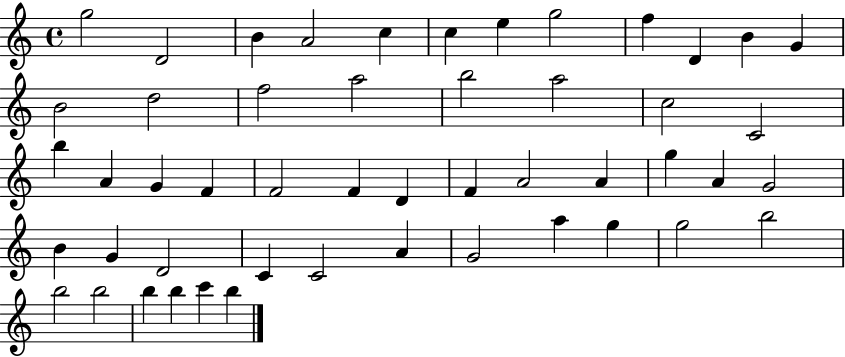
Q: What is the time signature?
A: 4/4